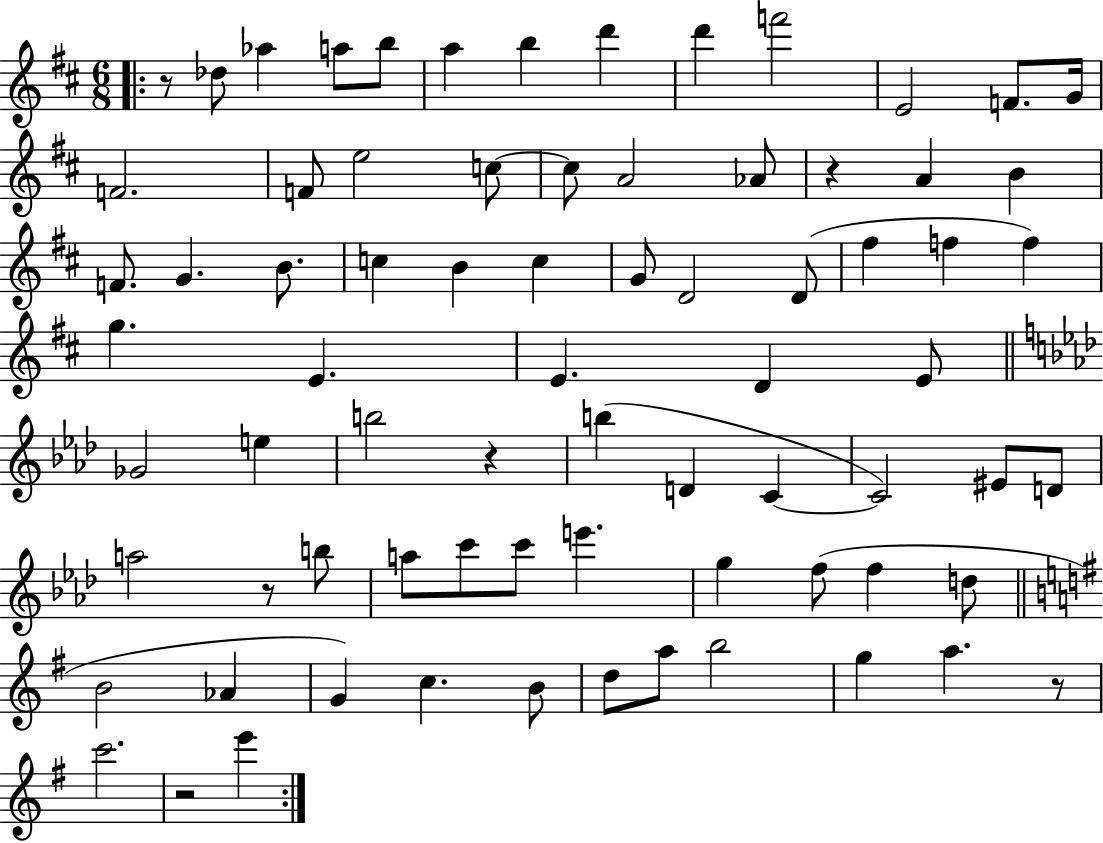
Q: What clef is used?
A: treble